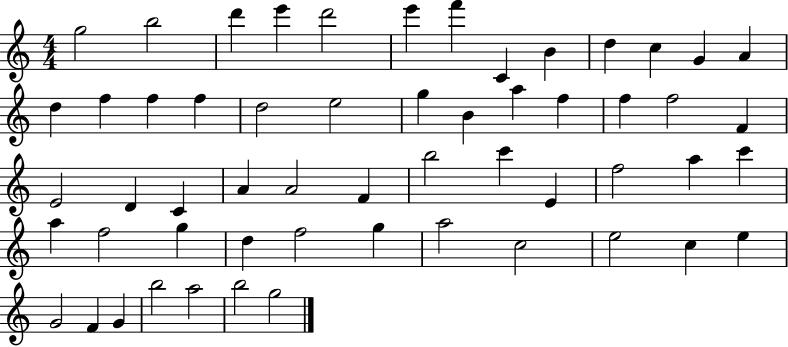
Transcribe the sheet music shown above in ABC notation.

X:1
T:
M:4/4
L:1/8
K:C
g4 b4 | d'2 e'2 d'4 | e'2 f'2 C2 B2 | d2 c2 G2 A2 |
d2 f2 f2 f2 | d4 e4 | g2 B2 a2 f2 | f2 f4 F2 |
E4 D2 C2 | A2 A4 F2 | b4 c'2 E2 | f4 a2 c'2 |
a2 f4 g2 | d2 f4 g2 | a4 c4 | e4 c2 e2 |
G4 F2 G2 | b4 a4 | b4 g4 |]